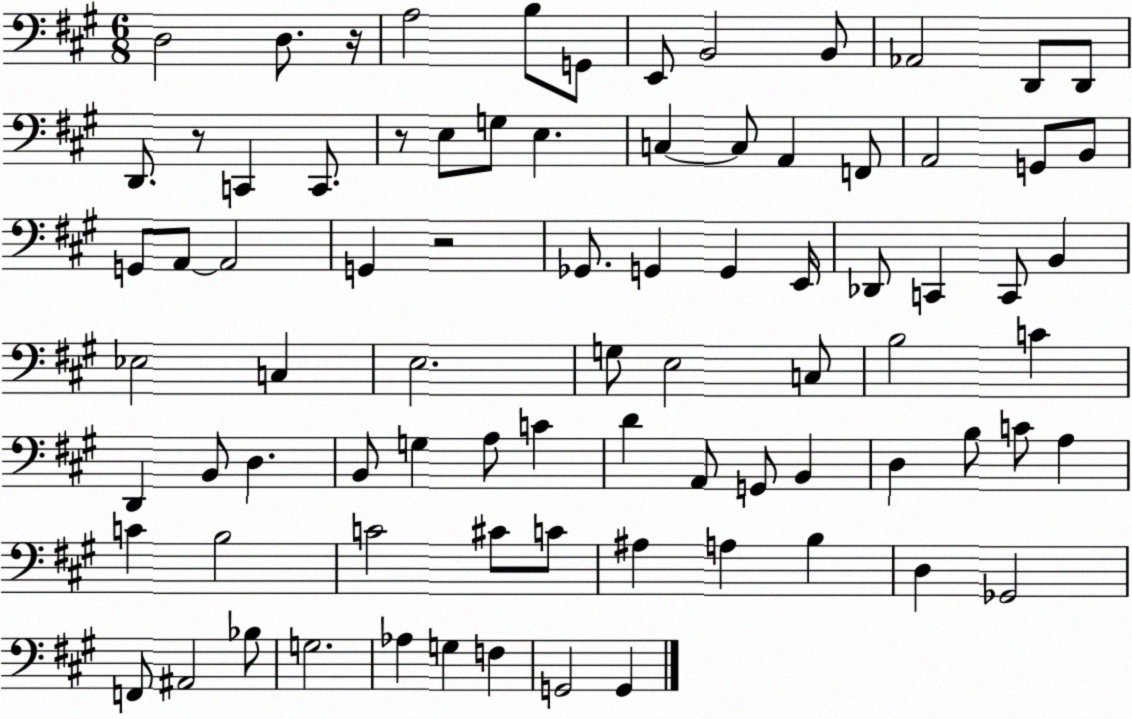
X:1
T:
M:6/8
L:1/8
K:A clef=bass
D,4 D,3/2 z/2 | A,4 B, =G,, | E,, B,,4 B,, | _A,,4 D,, D,, |
D,,3/2 z =C,,2 =C,,3/2 | z E, =G, E,3 | =C,2- =C, A,,2 =F,, | A,,4 =G,, B,, |
=G,, A,,- A,,4 | =G,,2 z4 | _G,,3/2 =G,,2 =G,,2 E,,/2 | _D,, =C,,2 =C,, B,,2 |
_E,4 =C,2 | E,6 | =G, E,4 =C, | B,4 =C2 |
D,,2 B,, D,3 | B,, =G,2 A, =C2 | D2 A,, =G,, B,,2 | D,2 B, =C A,2 |
=C2 B,4 | =C4 ^C =C | ^A,2 =A,2 B,2 | D,2 _G,,4 |
=F,, ^A,,4 _B, | =G,6 | _A,2 =G,2 =F,2 | =G,,4 =G,,2 |]